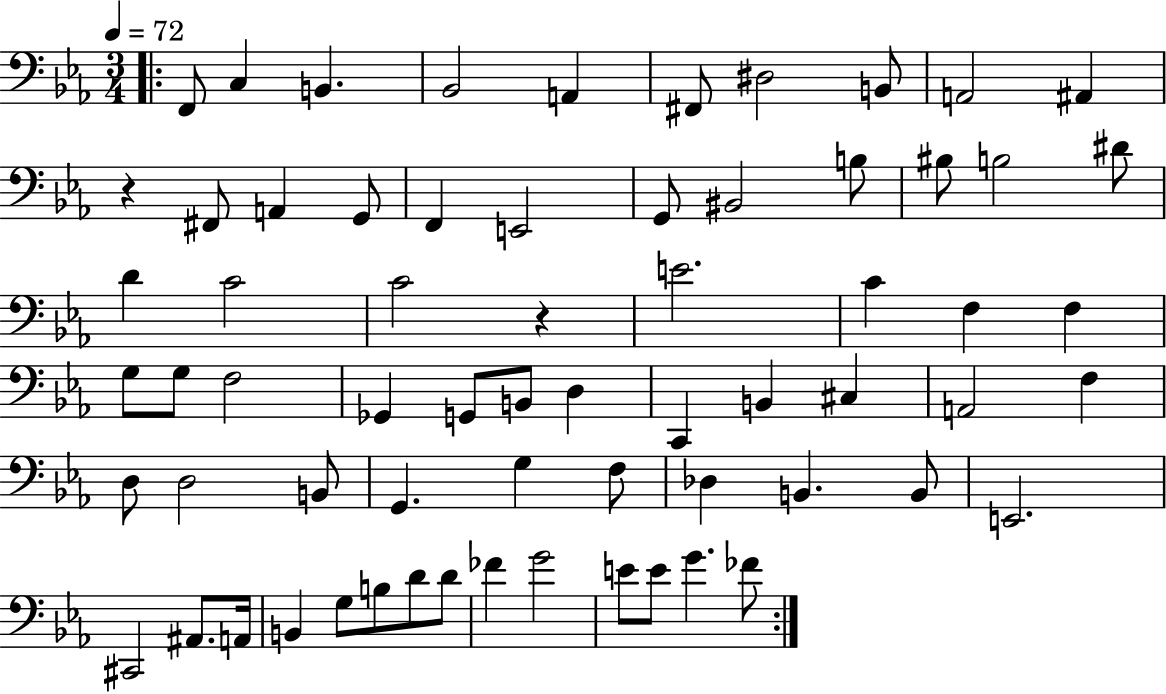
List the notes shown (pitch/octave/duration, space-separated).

F2/e C3/q B2/q. Bb2/h A2/q F#2/e D#3/h B2/e A2/h A#2/q R/q F#2/e A2/q G2/e F2/q E2/h G2/e B#2/h B3/e B#3/e B3/h D#4/e D4/q C4/h C4/h R/q E4/h. C4/q F3/q F3/q G3/e G3/e F3/h Gb2/q G2/e B2/e D3/q C2/q B2/q C#3/q A2/h F3/q D3/e D3/h B2/e G2/q. G3/q F3/e Db3/q B2/q. B2/e E2/h. C#2/h A#2/e. A2/s B2/q G3/e B3/e D4/e D4/e Fb4/q G4/h E4/e E4/e G4/q. Fb4/e